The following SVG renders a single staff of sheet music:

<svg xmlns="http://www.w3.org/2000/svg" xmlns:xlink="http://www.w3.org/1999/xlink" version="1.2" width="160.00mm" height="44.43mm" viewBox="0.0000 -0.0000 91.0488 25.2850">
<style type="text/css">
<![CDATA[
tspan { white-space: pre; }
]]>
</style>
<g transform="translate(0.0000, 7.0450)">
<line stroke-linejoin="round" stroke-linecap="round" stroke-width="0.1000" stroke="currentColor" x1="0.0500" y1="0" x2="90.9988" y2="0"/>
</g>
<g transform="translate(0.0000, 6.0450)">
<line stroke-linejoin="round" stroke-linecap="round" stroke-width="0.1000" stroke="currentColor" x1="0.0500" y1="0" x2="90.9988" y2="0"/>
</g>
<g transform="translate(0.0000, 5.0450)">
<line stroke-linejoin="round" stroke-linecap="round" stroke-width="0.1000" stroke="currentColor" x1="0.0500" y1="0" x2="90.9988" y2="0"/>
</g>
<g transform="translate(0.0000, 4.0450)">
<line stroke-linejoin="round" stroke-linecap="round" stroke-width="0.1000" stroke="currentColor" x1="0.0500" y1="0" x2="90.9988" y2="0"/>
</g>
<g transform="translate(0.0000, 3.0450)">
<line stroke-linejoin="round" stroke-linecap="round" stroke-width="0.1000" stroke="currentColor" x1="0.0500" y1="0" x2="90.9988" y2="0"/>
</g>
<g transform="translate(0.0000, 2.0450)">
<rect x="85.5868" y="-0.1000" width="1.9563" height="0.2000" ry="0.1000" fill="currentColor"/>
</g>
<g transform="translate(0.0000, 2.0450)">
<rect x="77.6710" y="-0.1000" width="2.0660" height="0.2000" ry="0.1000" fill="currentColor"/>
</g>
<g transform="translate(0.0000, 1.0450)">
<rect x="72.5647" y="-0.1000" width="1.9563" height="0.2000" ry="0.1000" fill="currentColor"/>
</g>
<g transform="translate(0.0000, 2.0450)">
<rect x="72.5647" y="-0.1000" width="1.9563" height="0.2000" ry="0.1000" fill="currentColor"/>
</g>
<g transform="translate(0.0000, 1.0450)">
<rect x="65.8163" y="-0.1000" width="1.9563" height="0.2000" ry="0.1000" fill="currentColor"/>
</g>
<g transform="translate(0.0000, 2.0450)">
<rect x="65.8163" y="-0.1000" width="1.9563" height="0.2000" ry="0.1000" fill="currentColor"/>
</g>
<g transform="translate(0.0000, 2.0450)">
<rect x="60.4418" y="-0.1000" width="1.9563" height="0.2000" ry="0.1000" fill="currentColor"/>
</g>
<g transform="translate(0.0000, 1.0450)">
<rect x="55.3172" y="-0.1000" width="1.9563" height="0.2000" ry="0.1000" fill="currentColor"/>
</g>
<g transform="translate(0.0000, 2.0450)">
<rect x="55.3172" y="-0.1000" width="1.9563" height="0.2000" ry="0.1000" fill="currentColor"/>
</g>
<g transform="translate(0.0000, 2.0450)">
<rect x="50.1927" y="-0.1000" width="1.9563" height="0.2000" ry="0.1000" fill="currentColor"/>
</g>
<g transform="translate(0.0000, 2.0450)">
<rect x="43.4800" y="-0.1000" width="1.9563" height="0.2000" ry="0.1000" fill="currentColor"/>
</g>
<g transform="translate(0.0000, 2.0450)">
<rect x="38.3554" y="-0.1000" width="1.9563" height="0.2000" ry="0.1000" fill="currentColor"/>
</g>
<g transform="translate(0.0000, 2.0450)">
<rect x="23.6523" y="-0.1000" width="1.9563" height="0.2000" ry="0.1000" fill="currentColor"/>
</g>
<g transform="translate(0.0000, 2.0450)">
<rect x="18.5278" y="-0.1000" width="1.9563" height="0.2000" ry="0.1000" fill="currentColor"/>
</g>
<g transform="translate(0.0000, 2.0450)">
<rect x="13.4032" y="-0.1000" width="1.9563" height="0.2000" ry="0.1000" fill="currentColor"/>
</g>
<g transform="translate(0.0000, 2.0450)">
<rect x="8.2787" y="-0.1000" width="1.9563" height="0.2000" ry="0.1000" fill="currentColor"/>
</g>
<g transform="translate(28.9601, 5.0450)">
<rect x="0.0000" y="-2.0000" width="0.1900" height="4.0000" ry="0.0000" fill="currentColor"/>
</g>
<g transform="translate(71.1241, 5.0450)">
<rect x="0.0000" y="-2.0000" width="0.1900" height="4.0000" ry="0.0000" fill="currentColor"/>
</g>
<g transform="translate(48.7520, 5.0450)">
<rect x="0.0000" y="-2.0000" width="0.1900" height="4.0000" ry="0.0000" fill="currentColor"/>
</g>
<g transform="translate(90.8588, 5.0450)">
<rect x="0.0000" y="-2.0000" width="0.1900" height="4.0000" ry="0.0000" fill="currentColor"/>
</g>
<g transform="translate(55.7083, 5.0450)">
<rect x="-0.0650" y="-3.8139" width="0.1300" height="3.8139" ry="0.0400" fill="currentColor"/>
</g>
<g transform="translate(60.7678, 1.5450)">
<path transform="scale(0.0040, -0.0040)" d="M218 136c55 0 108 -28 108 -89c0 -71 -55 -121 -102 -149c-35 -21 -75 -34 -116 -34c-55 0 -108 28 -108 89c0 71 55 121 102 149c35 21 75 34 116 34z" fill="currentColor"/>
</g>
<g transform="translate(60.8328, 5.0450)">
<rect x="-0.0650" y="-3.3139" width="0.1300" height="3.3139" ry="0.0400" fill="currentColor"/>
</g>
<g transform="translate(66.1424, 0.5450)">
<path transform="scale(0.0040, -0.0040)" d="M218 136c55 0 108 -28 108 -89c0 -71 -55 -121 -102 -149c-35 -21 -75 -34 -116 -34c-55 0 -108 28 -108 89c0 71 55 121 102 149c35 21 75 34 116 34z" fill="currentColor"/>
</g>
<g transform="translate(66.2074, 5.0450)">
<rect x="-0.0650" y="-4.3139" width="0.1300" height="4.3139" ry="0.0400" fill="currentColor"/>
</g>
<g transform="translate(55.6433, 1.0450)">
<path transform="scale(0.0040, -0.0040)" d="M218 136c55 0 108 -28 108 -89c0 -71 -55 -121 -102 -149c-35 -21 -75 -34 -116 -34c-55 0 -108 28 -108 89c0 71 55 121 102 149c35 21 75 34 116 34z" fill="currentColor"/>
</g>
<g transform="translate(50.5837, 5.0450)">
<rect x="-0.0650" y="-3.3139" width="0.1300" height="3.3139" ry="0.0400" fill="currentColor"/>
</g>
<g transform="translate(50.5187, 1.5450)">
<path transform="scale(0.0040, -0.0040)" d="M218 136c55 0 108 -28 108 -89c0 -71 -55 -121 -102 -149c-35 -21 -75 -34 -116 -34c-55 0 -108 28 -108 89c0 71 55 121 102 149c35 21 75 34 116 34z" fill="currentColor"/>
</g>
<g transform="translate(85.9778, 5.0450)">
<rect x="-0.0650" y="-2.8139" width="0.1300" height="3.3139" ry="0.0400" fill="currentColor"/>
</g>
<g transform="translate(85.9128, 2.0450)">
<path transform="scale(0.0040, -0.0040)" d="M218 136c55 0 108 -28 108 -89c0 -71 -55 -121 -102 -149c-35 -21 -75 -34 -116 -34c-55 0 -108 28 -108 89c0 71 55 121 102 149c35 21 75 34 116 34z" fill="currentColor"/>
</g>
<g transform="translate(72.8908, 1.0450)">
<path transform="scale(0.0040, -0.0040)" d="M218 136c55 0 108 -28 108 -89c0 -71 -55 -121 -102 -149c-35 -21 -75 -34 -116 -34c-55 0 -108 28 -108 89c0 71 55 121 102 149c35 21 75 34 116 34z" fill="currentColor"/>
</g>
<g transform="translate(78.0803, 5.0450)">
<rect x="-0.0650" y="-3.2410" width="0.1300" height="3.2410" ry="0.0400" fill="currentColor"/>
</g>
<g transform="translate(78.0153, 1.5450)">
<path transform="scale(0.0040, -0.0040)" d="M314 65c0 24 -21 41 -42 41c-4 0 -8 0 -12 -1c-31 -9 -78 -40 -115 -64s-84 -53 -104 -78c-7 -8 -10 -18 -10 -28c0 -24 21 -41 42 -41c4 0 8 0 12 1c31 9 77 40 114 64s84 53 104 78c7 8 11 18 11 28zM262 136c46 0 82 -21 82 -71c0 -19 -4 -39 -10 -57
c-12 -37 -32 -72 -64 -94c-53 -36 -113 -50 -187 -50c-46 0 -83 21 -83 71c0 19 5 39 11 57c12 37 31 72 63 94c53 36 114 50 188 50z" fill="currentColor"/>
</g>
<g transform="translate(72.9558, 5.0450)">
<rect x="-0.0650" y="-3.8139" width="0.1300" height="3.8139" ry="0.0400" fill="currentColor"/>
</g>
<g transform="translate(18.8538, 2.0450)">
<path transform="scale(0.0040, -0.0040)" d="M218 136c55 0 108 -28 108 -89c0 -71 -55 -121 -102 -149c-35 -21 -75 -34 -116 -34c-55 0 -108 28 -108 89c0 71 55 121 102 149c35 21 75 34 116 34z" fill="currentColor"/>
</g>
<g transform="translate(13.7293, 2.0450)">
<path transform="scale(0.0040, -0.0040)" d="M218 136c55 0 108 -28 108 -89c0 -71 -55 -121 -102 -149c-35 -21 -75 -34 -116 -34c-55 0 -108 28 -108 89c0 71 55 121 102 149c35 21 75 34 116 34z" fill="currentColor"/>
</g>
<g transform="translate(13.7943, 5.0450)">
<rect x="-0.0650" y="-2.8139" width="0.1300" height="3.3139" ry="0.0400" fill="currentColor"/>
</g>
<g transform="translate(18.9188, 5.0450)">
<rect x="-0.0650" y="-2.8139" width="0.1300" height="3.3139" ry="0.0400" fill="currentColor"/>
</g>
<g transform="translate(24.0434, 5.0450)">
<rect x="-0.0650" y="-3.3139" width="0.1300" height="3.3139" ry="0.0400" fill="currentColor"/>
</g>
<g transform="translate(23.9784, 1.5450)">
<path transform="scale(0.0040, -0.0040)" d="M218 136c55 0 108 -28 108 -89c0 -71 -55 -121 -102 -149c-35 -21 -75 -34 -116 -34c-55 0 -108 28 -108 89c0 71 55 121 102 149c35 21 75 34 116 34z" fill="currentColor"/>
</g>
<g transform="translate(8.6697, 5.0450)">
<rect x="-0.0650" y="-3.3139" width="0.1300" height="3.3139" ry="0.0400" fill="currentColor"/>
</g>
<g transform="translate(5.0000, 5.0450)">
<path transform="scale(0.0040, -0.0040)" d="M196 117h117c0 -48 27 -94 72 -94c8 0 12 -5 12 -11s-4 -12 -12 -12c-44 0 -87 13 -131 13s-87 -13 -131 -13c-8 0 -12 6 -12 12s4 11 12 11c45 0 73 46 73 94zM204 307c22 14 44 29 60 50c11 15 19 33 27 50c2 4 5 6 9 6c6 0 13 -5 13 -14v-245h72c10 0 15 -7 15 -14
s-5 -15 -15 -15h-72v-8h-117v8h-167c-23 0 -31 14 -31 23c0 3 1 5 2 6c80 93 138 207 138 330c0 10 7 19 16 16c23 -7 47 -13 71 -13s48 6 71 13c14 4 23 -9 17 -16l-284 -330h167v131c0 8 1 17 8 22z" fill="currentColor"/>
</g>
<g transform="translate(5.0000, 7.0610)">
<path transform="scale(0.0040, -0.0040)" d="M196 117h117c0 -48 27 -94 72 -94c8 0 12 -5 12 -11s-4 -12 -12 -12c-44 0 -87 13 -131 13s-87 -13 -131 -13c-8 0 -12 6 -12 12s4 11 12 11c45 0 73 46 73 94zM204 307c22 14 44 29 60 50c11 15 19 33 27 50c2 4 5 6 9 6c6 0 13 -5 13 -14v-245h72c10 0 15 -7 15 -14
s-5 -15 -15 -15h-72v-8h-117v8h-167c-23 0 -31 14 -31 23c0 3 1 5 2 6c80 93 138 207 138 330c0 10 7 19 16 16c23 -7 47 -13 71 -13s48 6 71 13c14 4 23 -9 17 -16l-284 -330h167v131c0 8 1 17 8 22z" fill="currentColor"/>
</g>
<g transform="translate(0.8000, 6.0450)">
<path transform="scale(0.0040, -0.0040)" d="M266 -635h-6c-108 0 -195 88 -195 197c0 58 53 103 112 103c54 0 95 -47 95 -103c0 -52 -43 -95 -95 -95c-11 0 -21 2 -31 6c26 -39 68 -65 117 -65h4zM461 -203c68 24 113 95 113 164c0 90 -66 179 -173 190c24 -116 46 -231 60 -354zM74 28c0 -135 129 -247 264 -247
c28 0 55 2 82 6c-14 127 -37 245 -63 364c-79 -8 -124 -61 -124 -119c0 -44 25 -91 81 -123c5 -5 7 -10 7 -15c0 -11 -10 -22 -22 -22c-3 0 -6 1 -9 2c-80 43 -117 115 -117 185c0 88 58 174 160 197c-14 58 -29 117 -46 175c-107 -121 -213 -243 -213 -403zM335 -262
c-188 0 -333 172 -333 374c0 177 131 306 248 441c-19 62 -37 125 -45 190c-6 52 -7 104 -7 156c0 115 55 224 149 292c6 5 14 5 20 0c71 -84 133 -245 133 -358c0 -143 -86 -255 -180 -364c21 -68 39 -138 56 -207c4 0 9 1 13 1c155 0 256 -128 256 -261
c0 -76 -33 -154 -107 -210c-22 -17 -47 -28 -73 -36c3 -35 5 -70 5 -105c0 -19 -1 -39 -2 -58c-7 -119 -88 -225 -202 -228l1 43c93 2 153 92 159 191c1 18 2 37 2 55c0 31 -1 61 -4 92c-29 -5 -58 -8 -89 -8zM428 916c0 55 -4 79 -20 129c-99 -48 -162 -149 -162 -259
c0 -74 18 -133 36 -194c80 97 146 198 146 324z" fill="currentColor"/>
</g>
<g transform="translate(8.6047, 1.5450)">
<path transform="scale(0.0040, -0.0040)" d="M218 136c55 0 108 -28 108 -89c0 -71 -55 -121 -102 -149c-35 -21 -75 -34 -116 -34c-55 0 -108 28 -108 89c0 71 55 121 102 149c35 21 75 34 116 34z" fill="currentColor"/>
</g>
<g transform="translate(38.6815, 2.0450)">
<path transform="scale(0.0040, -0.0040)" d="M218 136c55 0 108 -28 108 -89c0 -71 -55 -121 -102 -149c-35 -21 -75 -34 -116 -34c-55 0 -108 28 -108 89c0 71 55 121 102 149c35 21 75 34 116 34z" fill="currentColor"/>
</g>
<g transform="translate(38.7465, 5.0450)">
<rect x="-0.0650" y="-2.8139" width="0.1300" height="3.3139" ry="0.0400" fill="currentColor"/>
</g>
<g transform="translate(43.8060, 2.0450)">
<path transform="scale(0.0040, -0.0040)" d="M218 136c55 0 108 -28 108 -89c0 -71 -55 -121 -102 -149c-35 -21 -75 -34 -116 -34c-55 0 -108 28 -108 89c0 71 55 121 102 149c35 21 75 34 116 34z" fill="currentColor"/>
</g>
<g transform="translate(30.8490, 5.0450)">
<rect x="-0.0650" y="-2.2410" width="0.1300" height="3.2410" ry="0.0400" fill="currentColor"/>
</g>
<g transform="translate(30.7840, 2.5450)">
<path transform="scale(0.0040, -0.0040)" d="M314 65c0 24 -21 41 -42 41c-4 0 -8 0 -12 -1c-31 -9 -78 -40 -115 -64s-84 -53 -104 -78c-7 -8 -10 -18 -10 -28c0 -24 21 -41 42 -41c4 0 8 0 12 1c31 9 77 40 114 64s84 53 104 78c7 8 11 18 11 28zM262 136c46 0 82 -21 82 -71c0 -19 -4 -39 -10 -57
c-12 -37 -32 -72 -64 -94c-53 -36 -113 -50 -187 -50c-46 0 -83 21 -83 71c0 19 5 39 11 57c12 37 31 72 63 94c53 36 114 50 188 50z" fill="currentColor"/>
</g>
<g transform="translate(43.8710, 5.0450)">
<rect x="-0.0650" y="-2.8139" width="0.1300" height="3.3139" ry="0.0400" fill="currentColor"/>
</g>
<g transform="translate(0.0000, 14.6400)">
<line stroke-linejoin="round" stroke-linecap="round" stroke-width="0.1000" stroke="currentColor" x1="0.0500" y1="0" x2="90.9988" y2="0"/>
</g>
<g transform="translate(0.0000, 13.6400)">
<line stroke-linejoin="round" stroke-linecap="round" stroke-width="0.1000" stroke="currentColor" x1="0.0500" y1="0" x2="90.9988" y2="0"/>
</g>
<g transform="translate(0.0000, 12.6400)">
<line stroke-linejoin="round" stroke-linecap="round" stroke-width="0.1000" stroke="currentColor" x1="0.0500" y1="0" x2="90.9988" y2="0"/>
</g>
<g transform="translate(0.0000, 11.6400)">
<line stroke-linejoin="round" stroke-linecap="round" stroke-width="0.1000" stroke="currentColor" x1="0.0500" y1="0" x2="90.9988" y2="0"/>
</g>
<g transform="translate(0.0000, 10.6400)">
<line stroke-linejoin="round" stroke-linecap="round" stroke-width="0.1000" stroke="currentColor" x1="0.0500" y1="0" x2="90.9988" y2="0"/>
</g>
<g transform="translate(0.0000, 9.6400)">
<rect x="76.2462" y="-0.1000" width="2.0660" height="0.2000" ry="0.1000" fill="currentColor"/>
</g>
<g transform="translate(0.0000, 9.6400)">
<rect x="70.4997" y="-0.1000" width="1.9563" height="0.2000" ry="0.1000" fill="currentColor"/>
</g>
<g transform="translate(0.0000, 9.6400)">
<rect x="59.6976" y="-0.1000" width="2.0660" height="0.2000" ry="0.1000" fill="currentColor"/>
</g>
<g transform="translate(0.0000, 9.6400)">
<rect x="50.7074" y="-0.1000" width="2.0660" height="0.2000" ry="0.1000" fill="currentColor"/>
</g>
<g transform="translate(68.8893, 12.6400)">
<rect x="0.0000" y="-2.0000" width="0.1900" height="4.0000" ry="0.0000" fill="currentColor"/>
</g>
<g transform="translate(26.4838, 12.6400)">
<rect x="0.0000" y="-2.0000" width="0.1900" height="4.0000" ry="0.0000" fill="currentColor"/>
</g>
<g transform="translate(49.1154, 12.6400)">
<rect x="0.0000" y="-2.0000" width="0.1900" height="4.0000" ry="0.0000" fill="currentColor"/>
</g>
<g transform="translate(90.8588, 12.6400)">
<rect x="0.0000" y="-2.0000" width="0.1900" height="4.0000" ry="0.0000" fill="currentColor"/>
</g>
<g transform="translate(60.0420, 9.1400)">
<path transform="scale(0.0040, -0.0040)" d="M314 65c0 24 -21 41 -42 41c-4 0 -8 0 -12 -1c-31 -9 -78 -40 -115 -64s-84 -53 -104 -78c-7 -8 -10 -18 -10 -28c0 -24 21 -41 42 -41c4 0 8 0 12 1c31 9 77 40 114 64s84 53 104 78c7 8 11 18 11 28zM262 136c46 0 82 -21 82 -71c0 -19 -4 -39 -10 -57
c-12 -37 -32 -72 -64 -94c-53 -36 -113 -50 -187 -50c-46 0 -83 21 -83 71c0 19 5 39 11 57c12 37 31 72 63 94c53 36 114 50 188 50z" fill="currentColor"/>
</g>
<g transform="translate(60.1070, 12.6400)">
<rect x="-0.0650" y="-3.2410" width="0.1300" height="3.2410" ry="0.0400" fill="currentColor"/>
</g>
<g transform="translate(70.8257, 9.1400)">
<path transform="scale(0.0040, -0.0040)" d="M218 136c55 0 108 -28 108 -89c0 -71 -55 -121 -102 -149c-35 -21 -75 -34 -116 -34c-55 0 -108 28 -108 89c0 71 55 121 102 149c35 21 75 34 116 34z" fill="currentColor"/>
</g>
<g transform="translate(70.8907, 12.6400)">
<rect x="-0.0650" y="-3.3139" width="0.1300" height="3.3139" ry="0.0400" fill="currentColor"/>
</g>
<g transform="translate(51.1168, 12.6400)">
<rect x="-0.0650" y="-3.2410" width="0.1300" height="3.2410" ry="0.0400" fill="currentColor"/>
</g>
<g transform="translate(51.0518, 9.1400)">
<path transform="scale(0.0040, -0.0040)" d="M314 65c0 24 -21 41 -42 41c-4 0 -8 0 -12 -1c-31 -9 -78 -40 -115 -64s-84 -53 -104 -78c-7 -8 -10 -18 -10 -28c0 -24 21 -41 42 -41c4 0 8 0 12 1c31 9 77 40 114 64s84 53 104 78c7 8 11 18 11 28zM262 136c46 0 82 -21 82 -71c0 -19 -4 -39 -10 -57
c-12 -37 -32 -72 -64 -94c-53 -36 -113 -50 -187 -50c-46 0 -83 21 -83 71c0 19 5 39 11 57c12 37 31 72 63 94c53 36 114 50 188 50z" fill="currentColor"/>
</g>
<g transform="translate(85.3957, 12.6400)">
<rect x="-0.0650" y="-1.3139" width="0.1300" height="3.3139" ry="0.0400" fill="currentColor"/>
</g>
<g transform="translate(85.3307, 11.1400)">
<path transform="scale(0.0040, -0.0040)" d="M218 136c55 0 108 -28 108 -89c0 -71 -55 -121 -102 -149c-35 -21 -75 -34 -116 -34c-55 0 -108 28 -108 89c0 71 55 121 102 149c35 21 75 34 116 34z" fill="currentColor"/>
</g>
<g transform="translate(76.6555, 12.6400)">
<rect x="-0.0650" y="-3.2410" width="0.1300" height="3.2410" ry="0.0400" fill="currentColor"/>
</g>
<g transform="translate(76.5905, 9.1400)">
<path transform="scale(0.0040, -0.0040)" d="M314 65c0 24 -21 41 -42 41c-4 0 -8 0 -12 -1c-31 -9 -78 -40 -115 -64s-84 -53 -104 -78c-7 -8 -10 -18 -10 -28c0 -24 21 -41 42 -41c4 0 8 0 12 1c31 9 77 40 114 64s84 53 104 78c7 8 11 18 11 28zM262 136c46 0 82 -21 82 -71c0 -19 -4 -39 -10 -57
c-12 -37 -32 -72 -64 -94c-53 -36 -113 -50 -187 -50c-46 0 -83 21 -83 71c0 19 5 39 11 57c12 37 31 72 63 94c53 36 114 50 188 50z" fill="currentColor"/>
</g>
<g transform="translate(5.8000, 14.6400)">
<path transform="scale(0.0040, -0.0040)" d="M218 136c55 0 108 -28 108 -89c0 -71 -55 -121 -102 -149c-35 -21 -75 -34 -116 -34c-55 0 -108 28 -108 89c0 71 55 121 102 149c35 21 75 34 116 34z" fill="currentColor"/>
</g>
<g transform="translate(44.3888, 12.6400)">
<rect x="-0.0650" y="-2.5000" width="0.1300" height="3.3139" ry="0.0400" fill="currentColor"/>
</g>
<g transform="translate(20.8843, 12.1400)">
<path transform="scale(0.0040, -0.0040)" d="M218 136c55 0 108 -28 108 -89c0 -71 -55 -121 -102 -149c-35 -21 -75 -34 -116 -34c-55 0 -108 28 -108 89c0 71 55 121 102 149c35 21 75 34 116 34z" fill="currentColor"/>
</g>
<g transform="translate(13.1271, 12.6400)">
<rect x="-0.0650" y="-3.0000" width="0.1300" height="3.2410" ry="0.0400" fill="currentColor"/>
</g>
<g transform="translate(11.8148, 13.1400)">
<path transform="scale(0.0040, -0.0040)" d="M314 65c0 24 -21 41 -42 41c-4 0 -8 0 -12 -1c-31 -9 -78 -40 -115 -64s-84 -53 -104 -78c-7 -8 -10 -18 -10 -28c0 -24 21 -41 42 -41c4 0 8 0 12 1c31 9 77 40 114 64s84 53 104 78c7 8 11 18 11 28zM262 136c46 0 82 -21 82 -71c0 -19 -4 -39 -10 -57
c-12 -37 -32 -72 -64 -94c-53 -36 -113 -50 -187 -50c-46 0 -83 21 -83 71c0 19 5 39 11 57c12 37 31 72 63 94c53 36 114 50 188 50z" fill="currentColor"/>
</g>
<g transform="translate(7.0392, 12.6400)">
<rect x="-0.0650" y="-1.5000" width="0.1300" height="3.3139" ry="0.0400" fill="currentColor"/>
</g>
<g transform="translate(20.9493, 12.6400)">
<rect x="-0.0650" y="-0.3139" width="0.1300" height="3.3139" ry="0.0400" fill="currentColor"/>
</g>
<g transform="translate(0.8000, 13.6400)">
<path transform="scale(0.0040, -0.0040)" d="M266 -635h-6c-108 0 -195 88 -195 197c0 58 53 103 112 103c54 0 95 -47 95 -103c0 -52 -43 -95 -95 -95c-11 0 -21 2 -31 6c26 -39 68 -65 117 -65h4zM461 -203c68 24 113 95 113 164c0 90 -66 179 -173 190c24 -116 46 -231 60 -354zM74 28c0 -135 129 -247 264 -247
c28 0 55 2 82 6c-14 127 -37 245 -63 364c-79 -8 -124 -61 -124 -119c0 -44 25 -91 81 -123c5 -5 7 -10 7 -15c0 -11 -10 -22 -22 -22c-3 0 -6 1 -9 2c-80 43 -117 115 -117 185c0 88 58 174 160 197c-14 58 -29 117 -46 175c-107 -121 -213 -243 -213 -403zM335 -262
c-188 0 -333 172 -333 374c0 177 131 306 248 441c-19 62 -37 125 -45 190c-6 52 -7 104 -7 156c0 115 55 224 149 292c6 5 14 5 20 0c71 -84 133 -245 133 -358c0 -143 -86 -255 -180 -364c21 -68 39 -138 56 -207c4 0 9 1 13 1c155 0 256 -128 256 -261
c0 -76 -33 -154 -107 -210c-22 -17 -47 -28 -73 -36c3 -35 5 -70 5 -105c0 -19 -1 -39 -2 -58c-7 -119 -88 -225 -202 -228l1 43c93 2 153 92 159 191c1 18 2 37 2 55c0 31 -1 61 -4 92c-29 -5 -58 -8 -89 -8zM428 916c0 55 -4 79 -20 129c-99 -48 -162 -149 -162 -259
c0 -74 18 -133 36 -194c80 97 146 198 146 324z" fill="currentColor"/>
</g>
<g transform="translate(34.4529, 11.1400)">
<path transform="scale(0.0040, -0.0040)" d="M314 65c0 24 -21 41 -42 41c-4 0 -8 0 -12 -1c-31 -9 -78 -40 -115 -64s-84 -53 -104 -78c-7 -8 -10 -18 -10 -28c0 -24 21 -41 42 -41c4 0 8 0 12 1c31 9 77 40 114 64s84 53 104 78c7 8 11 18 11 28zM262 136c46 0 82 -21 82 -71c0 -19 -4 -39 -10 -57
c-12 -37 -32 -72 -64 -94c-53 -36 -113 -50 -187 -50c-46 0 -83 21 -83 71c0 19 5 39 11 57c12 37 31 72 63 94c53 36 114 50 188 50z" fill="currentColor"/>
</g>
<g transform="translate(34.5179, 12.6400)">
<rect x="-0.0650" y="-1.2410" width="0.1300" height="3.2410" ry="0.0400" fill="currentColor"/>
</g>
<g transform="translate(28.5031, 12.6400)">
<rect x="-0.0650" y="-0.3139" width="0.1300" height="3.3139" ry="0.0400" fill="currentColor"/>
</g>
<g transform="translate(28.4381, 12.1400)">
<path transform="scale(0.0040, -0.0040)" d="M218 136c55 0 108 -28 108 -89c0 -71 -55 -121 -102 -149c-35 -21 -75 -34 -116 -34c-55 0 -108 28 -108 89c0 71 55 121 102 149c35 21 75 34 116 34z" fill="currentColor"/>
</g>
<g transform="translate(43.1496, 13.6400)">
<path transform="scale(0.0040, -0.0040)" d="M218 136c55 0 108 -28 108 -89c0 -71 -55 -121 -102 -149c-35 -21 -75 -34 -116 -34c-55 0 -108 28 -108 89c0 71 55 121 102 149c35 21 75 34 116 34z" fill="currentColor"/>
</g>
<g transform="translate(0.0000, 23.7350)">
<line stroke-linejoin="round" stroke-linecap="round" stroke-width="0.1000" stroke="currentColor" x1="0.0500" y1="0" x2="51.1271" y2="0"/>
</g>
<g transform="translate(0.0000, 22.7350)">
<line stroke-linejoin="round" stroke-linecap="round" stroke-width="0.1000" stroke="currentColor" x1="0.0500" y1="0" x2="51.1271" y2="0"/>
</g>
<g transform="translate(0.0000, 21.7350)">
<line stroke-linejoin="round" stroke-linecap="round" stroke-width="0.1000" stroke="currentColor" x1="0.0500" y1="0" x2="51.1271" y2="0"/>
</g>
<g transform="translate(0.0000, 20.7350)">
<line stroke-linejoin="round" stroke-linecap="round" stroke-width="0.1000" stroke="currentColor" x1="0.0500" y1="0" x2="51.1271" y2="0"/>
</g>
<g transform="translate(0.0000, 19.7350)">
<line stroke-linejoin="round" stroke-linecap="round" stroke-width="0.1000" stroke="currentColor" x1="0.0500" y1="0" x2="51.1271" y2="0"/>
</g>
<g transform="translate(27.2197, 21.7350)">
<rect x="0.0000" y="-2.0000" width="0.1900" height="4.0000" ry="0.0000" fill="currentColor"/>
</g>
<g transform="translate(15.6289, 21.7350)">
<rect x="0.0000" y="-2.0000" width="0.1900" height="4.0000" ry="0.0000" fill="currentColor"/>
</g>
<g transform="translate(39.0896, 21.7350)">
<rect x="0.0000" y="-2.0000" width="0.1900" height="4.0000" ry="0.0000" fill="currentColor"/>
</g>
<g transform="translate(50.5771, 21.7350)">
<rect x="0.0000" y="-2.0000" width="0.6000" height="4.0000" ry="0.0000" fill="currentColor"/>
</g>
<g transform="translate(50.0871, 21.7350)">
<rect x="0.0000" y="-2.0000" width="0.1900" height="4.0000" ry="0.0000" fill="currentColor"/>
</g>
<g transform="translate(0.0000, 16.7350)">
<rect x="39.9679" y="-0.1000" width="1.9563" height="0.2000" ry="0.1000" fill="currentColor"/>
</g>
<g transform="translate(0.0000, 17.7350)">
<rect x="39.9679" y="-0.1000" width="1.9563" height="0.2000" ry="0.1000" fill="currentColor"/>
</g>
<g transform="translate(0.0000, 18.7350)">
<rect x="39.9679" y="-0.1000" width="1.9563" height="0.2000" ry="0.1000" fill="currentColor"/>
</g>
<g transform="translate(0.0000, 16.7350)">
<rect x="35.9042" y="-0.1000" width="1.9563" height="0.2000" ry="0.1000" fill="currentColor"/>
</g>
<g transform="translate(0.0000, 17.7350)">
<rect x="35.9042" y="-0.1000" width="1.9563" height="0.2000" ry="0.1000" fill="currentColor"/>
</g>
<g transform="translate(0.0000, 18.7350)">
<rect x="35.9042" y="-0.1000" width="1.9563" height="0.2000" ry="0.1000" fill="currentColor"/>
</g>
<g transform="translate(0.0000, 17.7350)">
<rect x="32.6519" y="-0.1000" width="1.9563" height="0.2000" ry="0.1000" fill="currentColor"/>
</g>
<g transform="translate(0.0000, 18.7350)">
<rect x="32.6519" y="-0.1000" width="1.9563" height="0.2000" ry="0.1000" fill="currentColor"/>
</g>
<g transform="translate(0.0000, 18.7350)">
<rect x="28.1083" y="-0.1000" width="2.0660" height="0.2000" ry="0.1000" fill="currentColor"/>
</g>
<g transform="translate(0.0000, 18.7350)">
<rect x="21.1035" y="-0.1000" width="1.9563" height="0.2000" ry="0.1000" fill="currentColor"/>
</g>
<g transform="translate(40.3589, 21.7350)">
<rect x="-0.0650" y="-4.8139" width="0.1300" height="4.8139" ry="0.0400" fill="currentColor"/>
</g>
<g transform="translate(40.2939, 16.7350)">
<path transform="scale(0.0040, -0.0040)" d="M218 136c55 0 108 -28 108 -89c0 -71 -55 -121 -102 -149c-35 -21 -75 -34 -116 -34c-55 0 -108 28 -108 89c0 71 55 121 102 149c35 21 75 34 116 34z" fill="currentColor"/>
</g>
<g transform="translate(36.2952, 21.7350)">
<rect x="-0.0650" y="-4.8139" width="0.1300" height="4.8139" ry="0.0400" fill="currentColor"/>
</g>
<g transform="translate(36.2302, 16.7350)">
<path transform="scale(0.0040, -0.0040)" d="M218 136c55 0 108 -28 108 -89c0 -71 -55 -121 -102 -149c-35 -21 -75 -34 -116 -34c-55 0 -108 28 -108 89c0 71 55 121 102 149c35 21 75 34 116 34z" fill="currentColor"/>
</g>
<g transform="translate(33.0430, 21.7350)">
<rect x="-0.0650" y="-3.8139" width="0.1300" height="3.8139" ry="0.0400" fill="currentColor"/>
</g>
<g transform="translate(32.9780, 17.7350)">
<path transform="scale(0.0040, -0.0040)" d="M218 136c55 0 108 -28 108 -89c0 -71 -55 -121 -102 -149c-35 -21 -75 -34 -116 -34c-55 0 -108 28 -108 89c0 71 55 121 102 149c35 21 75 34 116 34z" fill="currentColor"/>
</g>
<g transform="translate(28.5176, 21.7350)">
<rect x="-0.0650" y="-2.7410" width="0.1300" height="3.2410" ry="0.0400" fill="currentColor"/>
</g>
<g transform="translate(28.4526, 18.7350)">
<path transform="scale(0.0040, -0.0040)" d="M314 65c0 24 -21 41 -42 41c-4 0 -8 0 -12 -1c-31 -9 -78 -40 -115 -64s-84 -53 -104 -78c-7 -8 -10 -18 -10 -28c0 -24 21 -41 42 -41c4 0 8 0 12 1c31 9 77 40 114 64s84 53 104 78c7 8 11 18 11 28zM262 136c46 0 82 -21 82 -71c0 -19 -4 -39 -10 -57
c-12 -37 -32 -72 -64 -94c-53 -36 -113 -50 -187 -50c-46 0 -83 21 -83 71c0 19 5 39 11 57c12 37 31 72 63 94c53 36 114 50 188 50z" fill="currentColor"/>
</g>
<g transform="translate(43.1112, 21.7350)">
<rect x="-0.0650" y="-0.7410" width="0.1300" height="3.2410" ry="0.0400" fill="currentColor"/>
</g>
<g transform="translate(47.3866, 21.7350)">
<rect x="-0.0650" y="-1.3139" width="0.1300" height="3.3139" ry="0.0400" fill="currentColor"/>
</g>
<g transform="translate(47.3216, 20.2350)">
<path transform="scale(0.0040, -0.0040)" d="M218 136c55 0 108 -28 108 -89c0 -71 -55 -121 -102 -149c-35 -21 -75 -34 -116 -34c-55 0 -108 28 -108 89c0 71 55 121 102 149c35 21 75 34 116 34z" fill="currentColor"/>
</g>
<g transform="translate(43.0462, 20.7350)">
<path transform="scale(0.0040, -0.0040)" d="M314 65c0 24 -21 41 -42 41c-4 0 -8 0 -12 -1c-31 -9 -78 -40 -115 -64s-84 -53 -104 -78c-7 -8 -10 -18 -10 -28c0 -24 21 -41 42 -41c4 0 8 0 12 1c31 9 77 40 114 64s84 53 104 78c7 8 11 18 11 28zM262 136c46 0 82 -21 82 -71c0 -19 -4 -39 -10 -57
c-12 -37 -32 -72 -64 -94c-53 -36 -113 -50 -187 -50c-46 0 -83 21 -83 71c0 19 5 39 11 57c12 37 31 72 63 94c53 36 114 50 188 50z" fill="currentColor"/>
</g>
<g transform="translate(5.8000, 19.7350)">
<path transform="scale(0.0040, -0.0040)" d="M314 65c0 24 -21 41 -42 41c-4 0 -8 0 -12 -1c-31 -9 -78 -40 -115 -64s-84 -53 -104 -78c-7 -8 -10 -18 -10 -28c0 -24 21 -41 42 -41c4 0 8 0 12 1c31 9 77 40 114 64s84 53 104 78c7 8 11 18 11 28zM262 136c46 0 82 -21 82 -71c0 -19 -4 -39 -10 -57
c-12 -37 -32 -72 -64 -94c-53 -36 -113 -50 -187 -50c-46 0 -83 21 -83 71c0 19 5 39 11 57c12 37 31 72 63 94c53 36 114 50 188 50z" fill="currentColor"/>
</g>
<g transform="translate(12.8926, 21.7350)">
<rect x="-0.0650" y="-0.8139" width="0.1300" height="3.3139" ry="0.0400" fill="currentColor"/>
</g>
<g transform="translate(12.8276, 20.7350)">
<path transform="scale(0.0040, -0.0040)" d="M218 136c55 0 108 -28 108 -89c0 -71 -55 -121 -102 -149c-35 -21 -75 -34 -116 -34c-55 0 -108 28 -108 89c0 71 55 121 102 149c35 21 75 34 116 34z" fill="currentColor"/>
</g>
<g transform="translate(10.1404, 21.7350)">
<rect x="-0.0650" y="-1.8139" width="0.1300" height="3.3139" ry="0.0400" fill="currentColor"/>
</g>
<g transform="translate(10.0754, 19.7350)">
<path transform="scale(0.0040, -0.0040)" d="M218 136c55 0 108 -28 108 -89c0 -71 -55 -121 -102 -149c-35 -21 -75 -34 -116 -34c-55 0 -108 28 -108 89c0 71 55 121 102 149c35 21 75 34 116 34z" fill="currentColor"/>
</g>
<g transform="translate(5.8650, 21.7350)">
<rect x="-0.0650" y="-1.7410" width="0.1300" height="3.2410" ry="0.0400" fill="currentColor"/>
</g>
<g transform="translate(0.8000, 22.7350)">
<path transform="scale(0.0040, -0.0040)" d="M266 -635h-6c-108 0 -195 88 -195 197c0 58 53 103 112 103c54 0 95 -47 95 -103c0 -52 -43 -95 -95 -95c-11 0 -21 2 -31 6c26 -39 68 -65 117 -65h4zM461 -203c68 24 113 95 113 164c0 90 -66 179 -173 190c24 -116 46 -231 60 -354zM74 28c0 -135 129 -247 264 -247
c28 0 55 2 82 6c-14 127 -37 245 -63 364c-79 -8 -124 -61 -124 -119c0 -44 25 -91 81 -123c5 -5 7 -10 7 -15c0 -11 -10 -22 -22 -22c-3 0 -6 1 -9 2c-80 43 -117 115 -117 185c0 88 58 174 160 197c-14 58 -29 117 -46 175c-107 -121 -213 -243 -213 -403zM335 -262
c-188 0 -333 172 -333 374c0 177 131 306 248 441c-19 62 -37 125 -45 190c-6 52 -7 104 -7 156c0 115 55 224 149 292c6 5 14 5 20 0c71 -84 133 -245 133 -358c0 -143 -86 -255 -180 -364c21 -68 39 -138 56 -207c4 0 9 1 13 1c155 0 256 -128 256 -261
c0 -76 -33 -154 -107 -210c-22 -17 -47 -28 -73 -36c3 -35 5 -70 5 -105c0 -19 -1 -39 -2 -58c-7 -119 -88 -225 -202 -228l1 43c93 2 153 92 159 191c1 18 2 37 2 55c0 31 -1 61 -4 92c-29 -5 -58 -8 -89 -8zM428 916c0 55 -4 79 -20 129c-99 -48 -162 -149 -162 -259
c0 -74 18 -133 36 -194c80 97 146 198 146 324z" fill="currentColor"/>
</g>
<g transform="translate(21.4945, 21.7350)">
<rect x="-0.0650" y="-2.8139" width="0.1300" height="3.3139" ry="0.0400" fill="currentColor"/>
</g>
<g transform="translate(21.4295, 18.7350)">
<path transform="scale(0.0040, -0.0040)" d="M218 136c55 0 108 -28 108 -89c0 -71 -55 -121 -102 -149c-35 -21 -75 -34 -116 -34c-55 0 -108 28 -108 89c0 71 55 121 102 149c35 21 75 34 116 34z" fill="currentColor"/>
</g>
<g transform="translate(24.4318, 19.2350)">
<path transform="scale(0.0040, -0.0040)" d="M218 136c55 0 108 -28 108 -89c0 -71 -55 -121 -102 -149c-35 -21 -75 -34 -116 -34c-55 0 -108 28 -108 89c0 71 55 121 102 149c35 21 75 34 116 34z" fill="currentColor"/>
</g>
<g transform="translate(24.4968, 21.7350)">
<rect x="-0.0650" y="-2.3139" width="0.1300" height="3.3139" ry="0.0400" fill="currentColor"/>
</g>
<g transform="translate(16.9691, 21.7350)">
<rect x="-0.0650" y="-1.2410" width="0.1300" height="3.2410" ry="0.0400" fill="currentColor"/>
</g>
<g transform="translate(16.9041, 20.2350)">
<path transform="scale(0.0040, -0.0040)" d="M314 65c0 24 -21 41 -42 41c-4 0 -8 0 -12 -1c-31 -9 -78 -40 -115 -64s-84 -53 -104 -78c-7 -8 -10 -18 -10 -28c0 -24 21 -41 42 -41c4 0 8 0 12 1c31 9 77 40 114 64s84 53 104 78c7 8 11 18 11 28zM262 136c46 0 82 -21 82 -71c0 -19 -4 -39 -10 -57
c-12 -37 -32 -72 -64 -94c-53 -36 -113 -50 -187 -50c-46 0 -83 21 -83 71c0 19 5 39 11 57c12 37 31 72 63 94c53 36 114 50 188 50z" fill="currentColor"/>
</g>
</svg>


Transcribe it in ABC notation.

X:1
T:
M:4/4
L:1/8
K:C
b2 a2 a2 b2 | g4 a2 a2 | b2 c'2 b2 d'2 | c'2 b4 a2 |
E2 A4 c2 | c2 e4 G2 | b4 b4 | b2 b4 e2 |
f4 f2 d2 | e4 a2 g2 | a4 c'2 e'2 | e'2 d4 e2 |]